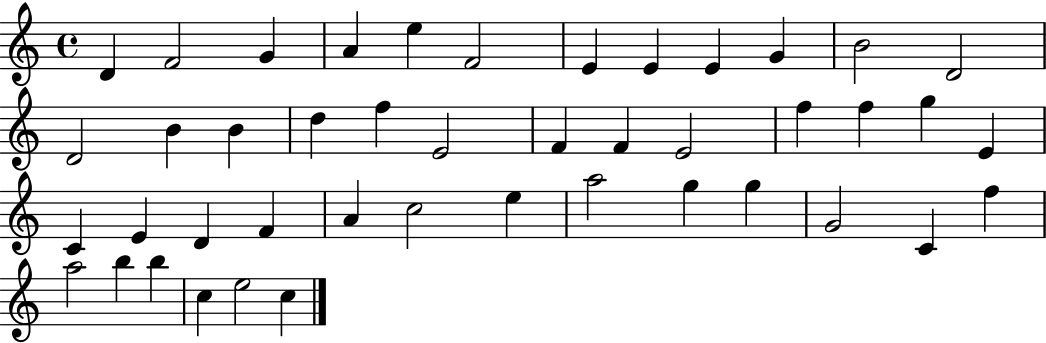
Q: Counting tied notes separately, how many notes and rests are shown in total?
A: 44